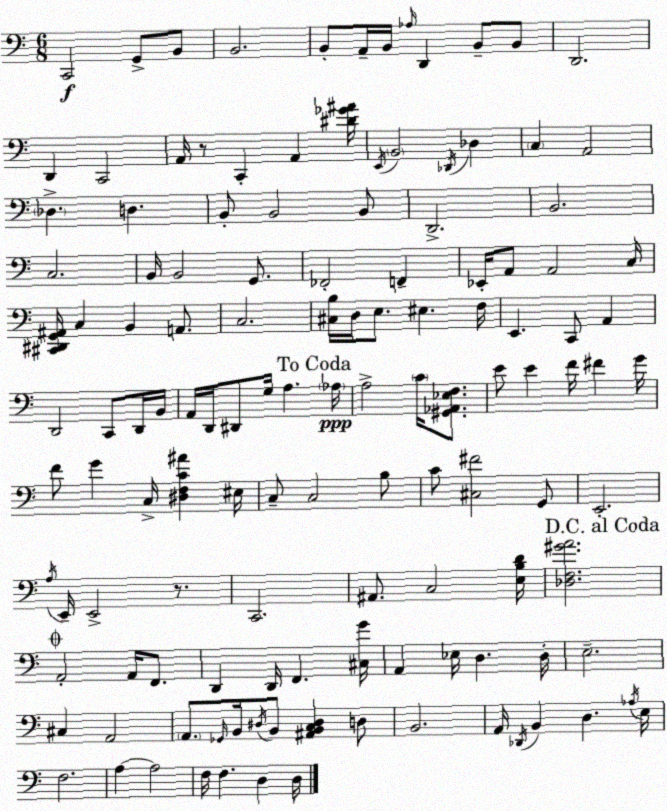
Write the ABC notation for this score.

X:1
T:
M:6/8
L:1/8
K:C clef=bass
!f!C,,4 !accent!G,, B,, | B,,6 | .B,, !tenuto!A,,/2 B,,/2 {_A,/2} D,,2 !tenuto!B,, B,, | D,,6 |
D,,2 C,,4 | A,,/2 z .C,,2 A,,2 [^D_G^A]/2 | {/E,,/2} B,,4 {/_D,,/2} _D,2 | C,2 A,,4 |
!accent!_D,3 =D,3 | .B,, B,,4 B,, | !accent!D,,6 | B,,6 |
C,6 | B,,/2 B,,4 G,,3/2 | ._F,,4 !tenuto!=F,,2 | ._E,,/2 A,, A,,4 C,/2 |
[^C,,^D,,G,,^A,,]/2 =C,2 B,,2 =A,,3/2 | C,6 | [^C,B,]/2 D,/2 E,3/2 ^E,3 F,/2 | E,,3 C,, A,,2 |
D,,4 C,, D,,/2 B,,/2 | A,,/2 D,,/2 ^D,, G,/2 A,3 !ppp!_A,/2 "^To Coda"| !accent!A,4 C/2 [^G,,_A,,_E,F,]3/2 | E E2 F/2 ^F2 G/2 |
F G2 !accent!C,/2 [^D,F,C^A]2 ^E,/2 | !tenuto!C, C,4 B, | C [^C,^F]4 G,, | .E,,6 |
{/A,/2} !tenuto!E,,/2 !accent!E,,4 z3/2 | C,,6 | ^A,,3/2 C,4 [E,B,D]/2 | [_D,F,^GA]6 "^D.C. al Coda"|
!coda!.A,,4 A,,/2 F,,3/2 | D,,2 D,,/2 F,,3 [^C,G]/2 | A,,2 _E,/2 D,3 .D,/2 | !tenuto!E,6 |
^C,2 A,,4 | A,,3/2 {_G,,/2} B,,/2 {/^D,/2} B,, [^A,,B,,C,^D,]2 =D, | B,,6 | A,,/2 {/_D,,/2} B,,2 =D,3 {/_A,/2} E,/2 |
F,6 | A,2- A,4 | F,/2 F,3 D,2 D,/2 |]